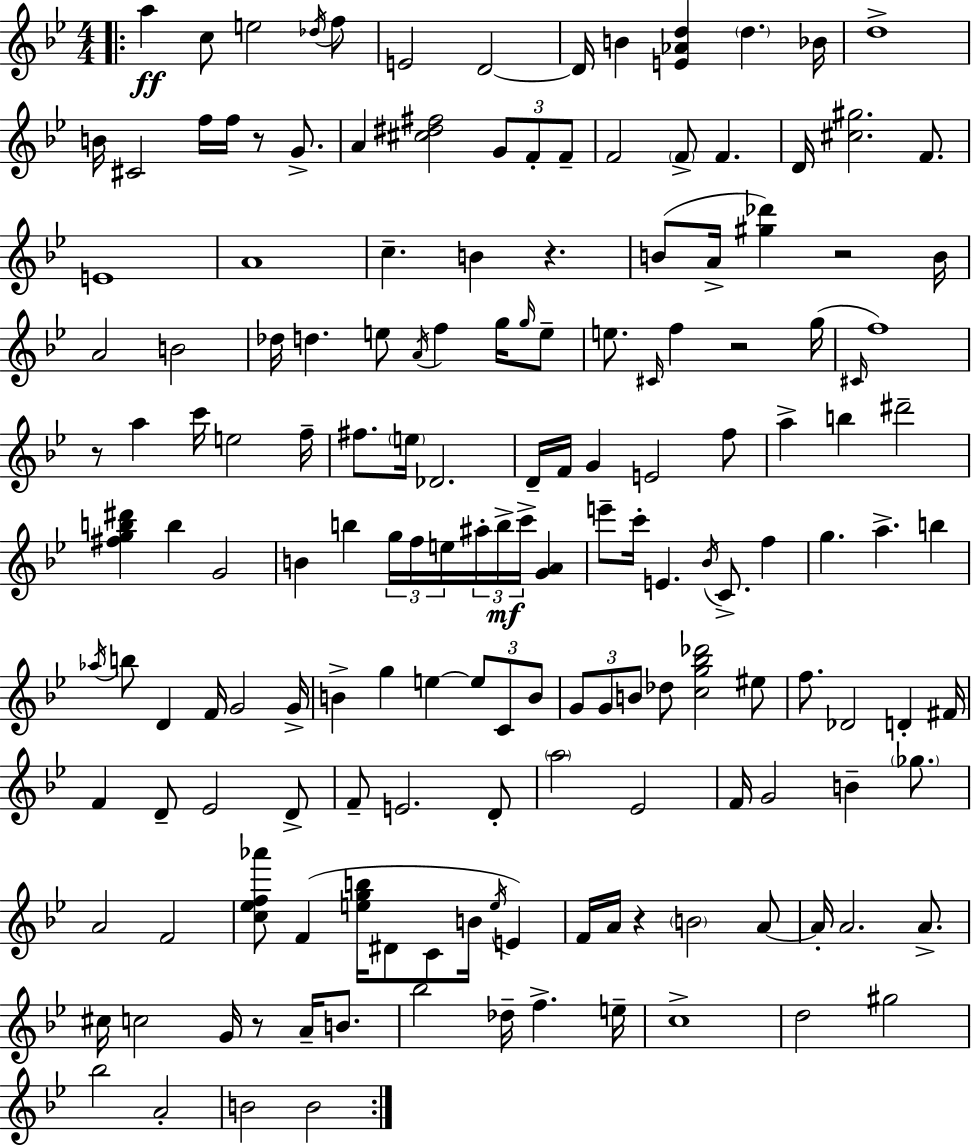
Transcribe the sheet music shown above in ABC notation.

X:1
T:
M:4/4
L:1/8
K:Bb
|: !ff!a2 c =e4 {/_d/2} f | =E4 D4- | D/2 =B2 [=E_Ad]2 d3 _B/2 | !accent!d8 |
=B/2 ^C4 f/2 f/2 z !accent!G3/2 | A2 [^c^d^f]4 (3G .=F !tenuto!=F | F4 !accent!F F3 | D/2 [^c^g]6 F3/2 |
=E8 | A8 | !tenuto!c3 =B2 z3 | (=B !accent!A/2 [^g_d']2) z4 =B/2 |
A4 =B4 | _d/2 =d3 =e {/A/2} f2 g/2 {g/2} !tenuto!=e | =e3/2 {^C/2} f2 z4 (g/2 | {^C/2} f8) |
z a2 c'/2 =e4 !tenuto!f/2 | ^f3/2 =e/2 _D6 | !tenuto!D/2 F/2 G2 =E4 f | !accent!a2 =b2 !tenuto!^d'4 |
[^fg=b^d']2 =b2 G4 | =B2 =b2 (3g/2 f/2 =e/2 (3.^a/2 !mf!!accent!=b/2 !accent!c'/2 [G=A]2 | !tenuto!=e' .c'/2 =E3 {/B/2} !accent!C3/2 f2 | g3 !accent!a3 =b2 |
{/_a/2} =b D2 F/2 G4 !accent!G/2 | !accent!=B2 g2 =e2- (3=e C =B | (3G G =B _d [cg_b_d']4 ^e | f3/2 _D4 .=D2 ^F/2 |
F2 !tenuto!D E4 !accent!D | !tenuto!F =E6 .D | a4 E4 | F/2 G4 !tenuto!=B2 _g3/2 |
A4 F4 | [cef_a'] (F2 [=eg=b]/2 ^D C =B/2 {/=e/2} =E2) | F/2 A/2 z2 =B4 A- | .A/2 A6 !accent!A3/2 |
^c/2 =c4 G/2 z !tenuto!A/2 =B3/2 | b4 !tenuto!_d/2 !accent!f3 !tenuto!=e/2 | !accent!c8 | d4 ^g4 |
b4 .A4 | =B4 =B4 :|